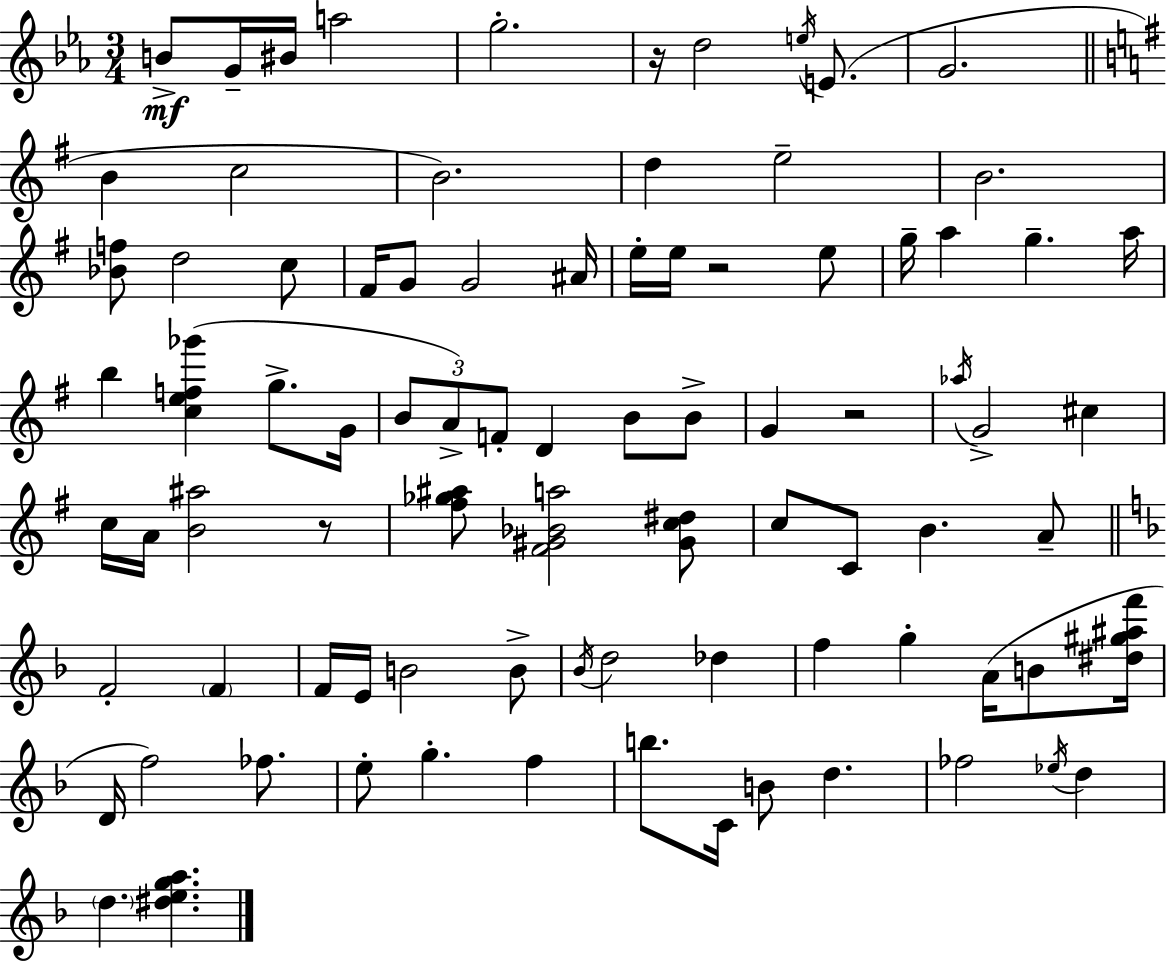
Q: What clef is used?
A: treble